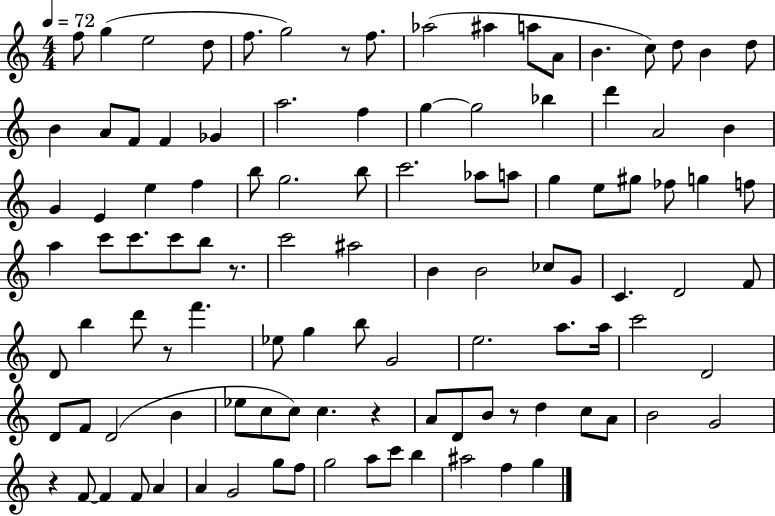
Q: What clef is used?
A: treble